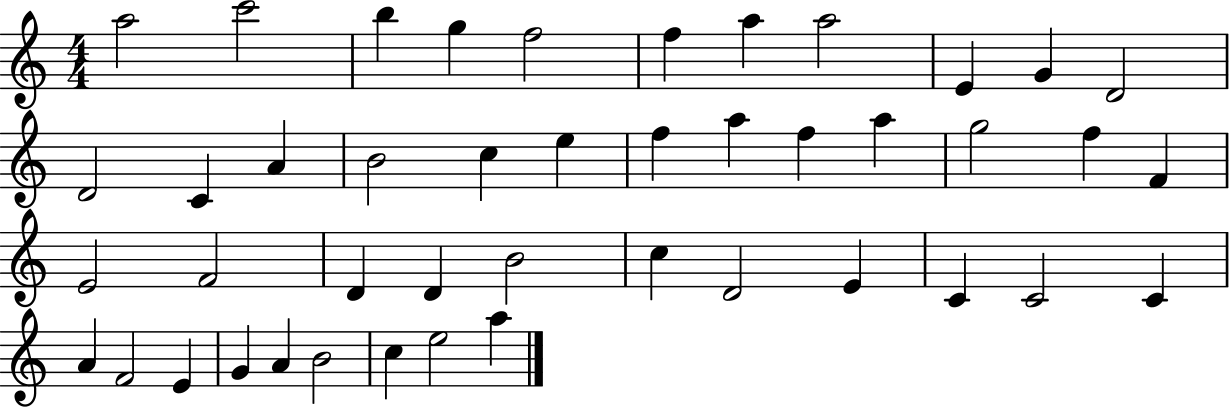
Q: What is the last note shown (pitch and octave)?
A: A5